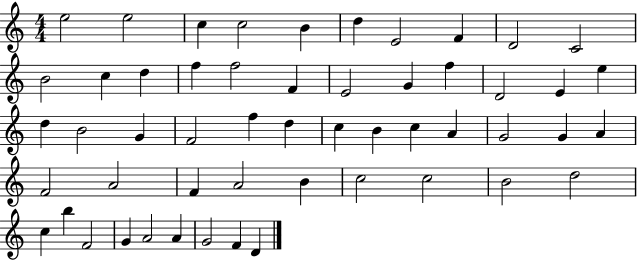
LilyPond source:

{
  \clef treble
  \numericTimeSignature
  \time 4/4
  \key c \major
  e''2 e''2 | c''4 c''2 b'4 | d''4 e'2 f'4 | d'2 c'2 | \break b'2 c''4 d''4 | f''4 f''2 f'4 | e'2 g'4 f''4 | d'2 e'4 e''4 | \break d''4 b'2 g'4 | f'2 f''4 d''4 | c''4 b'4 c''4 a'4 | g'2 g'4 a'4 | \break f'2 a'2 | f'4 a'2 b'4 | c''2 c''2 | b'2 d''2 | \break c''4 b''4 f'2 | g'4 a'2 a'4 | g'2 f'4 d'4 | \bar "|."
}